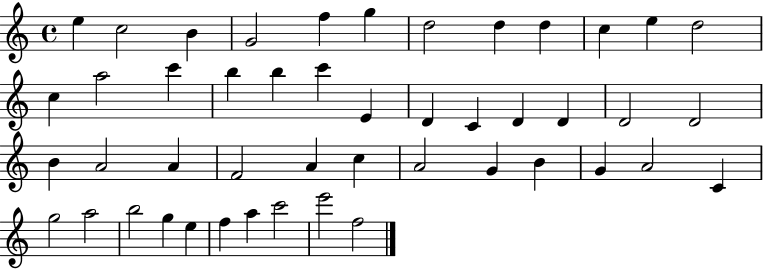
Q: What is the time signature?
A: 4/4